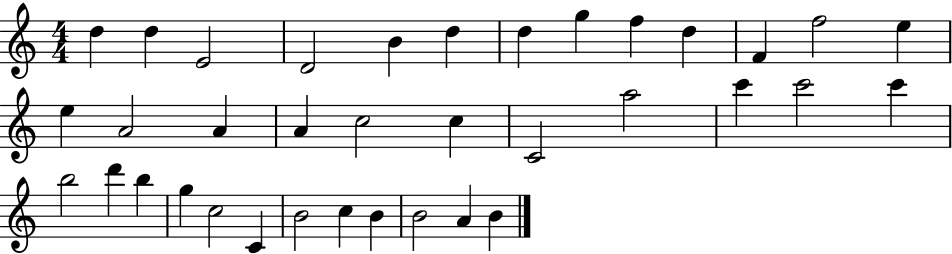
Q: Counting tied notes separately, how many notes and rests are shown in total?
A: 36